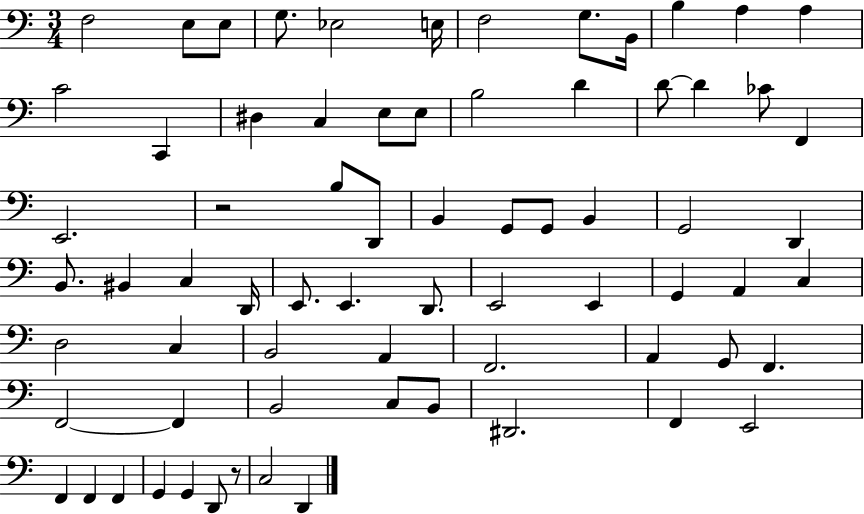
X:1
T:
M:3/4
L:1/8
K:C clef=bass
F,4 E, E, | G,3/2 _E,4 =E,/2 | F,4 G,3/2 B,,/2 | B,2 A,2 A,2 |
C4 C,,2 | ^D,2 C,2 E, E, | B,4 D2 | D- D2 _C F,,2 |
E,,6 | z4 B, D,, | B,,2 G,, G,, B,,2 | G,,4 D,,2 |
B,,3/2 ^B,,2 C,2 D,,/2 | E,,3/2 E,,3 D,,3/2 | E,,4 E,,2 | G,,2 A,,2 C,2 |
D,4 C,2 | B,,4 A,,2 | F,,6 | A,,2 G,, F,,3 |
F,,4- F,,2 | B,,4 C, B,, | ^D,,6 | F,,2 E,,4 |
F,,2 F,,2 F,,2 | G,,2 G,,2 D,, z | C,4 D,,2 |]